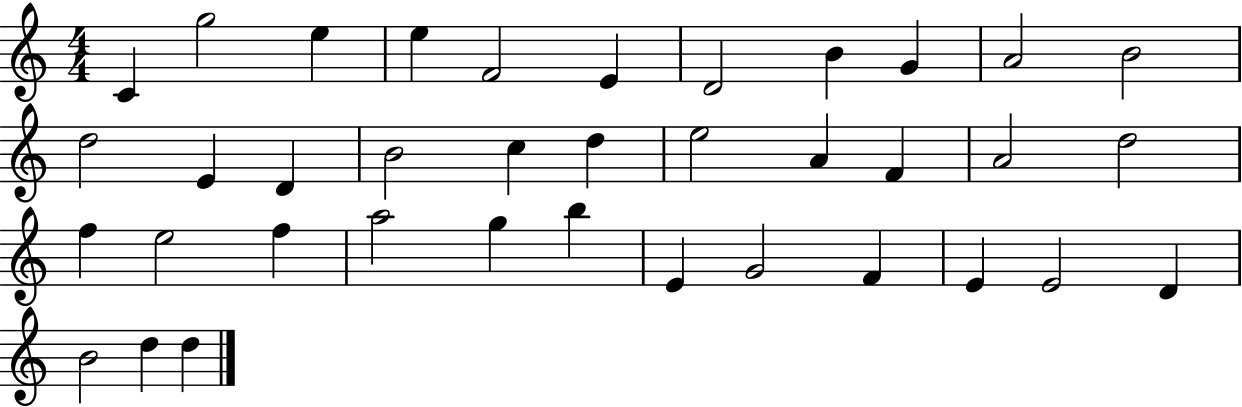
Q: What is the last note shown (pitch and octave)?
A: D5